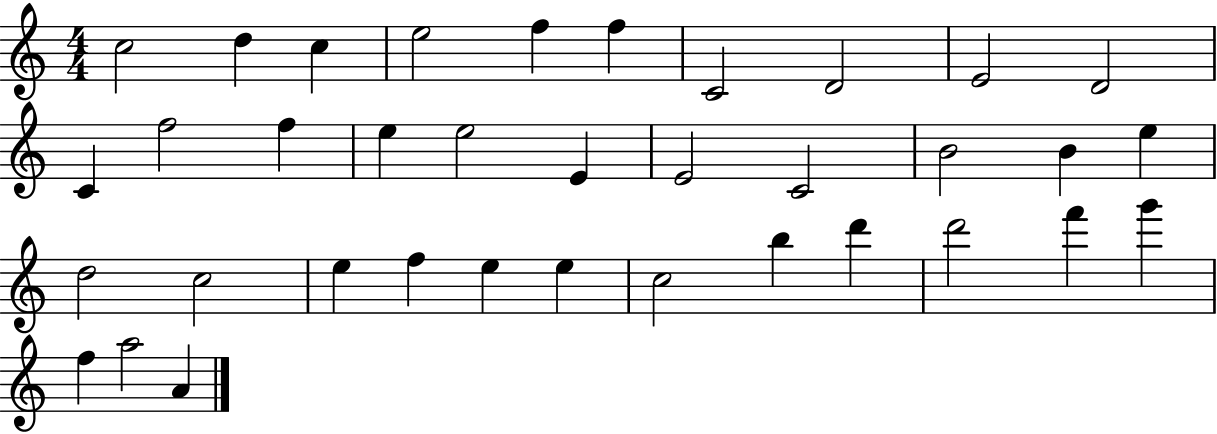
C5/h D5/q C5/q E5/h F5/q F5/q C4/h D4/h E4/h D4/h C4/q F5/h F5/q E5/q E5/h E4/q E4/h C4/h B4/h B4/q E5/q D5/h C5/h E5/q F5/q E5/q E5/q C5/h B5/q D6/q D6/h F6/q G6/q F5/q A5/h A4/q